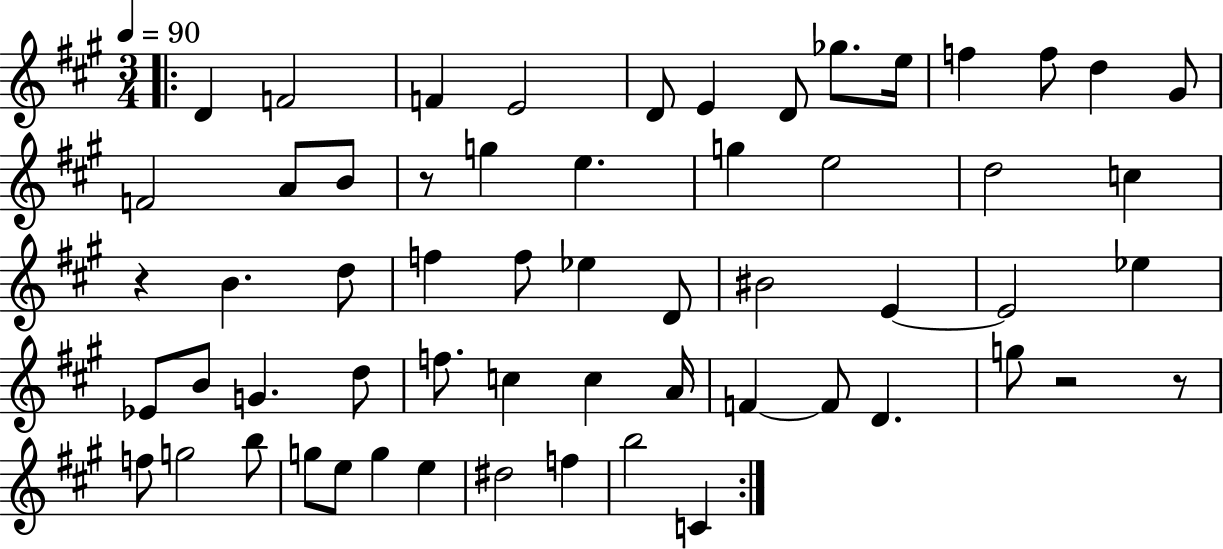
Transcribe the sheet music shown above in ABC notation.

X:1
T:
M:3/4
L:1/8
Q:1/4=90
K:A
|: D2 =F4 | =F2 E4 | D E2 D _g3/2 e/2 | =f2 =f d2 G |
=F4 A B | z =g2 e3 | =g2 e4 | d4 =c2 |
z2 B3 d | =f2 =f _e2 D | ^B4 E2- | E4 _e2 |
_E B =G3 d | =f3/2 =c2 =c2 A/2 | =F2- =F D3 | =g z4 z |
=f =g4 b | =g e =g2 e2 | ^d4 =f2 | b4 =C2 :|